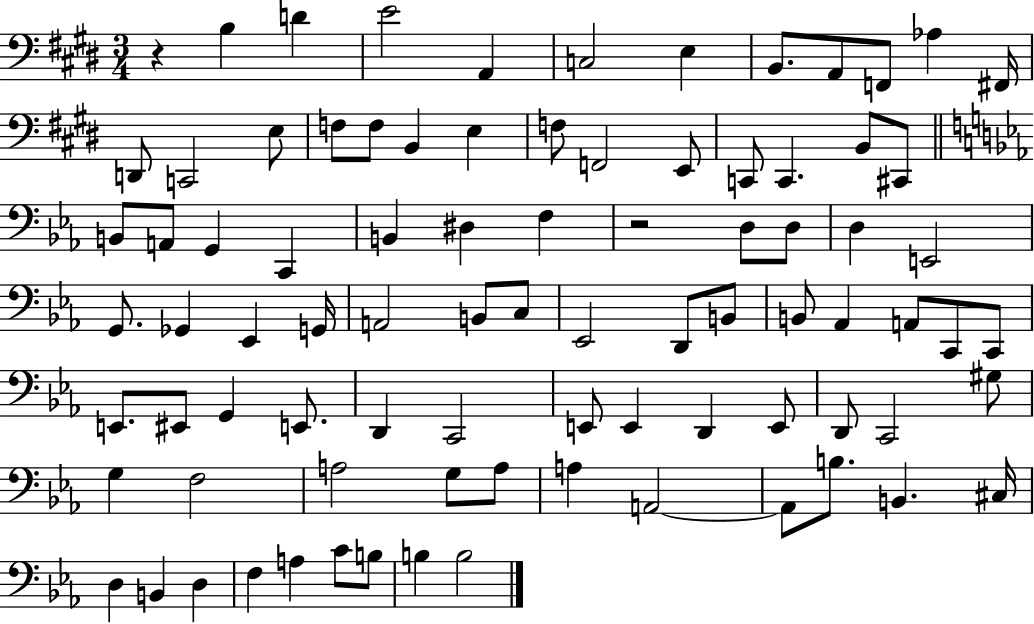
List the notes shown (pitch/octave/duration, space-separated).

R/q B3/q D4/q E4/h A2/q C3/h E3/q B2/e. A2/e F2/e Ab3/q F#2/s D2/e C2/h E3/e F3/e F3/e B2/q E3/q F3/e F2/h E2/e C2/e C2/q. B2/e C#2/e B2/e A2/e G2/q C2/q B2/q D#3/q F3/q R/h D3/e D3/e D3/q E2/h G2/e. Gb2/q Eb2/q G2/s A2/h B2/e C3/e Eb2/h D2/e B2/e B2/e Ab2/q A2/e C2/e C2/e E2/e. E#2/e G2/q E2/e. D2/q C2/h E2/e E2/q D2/q E2/e D2/e C2/h G#3/e G3/q F3/h A3/h G3/e A3/e A3/q A2/h A2/e B3/e. B2/q. C#3/s D3/q B2/q D3/q F3/q A3/q C4/e B3/e B3/q B3/h